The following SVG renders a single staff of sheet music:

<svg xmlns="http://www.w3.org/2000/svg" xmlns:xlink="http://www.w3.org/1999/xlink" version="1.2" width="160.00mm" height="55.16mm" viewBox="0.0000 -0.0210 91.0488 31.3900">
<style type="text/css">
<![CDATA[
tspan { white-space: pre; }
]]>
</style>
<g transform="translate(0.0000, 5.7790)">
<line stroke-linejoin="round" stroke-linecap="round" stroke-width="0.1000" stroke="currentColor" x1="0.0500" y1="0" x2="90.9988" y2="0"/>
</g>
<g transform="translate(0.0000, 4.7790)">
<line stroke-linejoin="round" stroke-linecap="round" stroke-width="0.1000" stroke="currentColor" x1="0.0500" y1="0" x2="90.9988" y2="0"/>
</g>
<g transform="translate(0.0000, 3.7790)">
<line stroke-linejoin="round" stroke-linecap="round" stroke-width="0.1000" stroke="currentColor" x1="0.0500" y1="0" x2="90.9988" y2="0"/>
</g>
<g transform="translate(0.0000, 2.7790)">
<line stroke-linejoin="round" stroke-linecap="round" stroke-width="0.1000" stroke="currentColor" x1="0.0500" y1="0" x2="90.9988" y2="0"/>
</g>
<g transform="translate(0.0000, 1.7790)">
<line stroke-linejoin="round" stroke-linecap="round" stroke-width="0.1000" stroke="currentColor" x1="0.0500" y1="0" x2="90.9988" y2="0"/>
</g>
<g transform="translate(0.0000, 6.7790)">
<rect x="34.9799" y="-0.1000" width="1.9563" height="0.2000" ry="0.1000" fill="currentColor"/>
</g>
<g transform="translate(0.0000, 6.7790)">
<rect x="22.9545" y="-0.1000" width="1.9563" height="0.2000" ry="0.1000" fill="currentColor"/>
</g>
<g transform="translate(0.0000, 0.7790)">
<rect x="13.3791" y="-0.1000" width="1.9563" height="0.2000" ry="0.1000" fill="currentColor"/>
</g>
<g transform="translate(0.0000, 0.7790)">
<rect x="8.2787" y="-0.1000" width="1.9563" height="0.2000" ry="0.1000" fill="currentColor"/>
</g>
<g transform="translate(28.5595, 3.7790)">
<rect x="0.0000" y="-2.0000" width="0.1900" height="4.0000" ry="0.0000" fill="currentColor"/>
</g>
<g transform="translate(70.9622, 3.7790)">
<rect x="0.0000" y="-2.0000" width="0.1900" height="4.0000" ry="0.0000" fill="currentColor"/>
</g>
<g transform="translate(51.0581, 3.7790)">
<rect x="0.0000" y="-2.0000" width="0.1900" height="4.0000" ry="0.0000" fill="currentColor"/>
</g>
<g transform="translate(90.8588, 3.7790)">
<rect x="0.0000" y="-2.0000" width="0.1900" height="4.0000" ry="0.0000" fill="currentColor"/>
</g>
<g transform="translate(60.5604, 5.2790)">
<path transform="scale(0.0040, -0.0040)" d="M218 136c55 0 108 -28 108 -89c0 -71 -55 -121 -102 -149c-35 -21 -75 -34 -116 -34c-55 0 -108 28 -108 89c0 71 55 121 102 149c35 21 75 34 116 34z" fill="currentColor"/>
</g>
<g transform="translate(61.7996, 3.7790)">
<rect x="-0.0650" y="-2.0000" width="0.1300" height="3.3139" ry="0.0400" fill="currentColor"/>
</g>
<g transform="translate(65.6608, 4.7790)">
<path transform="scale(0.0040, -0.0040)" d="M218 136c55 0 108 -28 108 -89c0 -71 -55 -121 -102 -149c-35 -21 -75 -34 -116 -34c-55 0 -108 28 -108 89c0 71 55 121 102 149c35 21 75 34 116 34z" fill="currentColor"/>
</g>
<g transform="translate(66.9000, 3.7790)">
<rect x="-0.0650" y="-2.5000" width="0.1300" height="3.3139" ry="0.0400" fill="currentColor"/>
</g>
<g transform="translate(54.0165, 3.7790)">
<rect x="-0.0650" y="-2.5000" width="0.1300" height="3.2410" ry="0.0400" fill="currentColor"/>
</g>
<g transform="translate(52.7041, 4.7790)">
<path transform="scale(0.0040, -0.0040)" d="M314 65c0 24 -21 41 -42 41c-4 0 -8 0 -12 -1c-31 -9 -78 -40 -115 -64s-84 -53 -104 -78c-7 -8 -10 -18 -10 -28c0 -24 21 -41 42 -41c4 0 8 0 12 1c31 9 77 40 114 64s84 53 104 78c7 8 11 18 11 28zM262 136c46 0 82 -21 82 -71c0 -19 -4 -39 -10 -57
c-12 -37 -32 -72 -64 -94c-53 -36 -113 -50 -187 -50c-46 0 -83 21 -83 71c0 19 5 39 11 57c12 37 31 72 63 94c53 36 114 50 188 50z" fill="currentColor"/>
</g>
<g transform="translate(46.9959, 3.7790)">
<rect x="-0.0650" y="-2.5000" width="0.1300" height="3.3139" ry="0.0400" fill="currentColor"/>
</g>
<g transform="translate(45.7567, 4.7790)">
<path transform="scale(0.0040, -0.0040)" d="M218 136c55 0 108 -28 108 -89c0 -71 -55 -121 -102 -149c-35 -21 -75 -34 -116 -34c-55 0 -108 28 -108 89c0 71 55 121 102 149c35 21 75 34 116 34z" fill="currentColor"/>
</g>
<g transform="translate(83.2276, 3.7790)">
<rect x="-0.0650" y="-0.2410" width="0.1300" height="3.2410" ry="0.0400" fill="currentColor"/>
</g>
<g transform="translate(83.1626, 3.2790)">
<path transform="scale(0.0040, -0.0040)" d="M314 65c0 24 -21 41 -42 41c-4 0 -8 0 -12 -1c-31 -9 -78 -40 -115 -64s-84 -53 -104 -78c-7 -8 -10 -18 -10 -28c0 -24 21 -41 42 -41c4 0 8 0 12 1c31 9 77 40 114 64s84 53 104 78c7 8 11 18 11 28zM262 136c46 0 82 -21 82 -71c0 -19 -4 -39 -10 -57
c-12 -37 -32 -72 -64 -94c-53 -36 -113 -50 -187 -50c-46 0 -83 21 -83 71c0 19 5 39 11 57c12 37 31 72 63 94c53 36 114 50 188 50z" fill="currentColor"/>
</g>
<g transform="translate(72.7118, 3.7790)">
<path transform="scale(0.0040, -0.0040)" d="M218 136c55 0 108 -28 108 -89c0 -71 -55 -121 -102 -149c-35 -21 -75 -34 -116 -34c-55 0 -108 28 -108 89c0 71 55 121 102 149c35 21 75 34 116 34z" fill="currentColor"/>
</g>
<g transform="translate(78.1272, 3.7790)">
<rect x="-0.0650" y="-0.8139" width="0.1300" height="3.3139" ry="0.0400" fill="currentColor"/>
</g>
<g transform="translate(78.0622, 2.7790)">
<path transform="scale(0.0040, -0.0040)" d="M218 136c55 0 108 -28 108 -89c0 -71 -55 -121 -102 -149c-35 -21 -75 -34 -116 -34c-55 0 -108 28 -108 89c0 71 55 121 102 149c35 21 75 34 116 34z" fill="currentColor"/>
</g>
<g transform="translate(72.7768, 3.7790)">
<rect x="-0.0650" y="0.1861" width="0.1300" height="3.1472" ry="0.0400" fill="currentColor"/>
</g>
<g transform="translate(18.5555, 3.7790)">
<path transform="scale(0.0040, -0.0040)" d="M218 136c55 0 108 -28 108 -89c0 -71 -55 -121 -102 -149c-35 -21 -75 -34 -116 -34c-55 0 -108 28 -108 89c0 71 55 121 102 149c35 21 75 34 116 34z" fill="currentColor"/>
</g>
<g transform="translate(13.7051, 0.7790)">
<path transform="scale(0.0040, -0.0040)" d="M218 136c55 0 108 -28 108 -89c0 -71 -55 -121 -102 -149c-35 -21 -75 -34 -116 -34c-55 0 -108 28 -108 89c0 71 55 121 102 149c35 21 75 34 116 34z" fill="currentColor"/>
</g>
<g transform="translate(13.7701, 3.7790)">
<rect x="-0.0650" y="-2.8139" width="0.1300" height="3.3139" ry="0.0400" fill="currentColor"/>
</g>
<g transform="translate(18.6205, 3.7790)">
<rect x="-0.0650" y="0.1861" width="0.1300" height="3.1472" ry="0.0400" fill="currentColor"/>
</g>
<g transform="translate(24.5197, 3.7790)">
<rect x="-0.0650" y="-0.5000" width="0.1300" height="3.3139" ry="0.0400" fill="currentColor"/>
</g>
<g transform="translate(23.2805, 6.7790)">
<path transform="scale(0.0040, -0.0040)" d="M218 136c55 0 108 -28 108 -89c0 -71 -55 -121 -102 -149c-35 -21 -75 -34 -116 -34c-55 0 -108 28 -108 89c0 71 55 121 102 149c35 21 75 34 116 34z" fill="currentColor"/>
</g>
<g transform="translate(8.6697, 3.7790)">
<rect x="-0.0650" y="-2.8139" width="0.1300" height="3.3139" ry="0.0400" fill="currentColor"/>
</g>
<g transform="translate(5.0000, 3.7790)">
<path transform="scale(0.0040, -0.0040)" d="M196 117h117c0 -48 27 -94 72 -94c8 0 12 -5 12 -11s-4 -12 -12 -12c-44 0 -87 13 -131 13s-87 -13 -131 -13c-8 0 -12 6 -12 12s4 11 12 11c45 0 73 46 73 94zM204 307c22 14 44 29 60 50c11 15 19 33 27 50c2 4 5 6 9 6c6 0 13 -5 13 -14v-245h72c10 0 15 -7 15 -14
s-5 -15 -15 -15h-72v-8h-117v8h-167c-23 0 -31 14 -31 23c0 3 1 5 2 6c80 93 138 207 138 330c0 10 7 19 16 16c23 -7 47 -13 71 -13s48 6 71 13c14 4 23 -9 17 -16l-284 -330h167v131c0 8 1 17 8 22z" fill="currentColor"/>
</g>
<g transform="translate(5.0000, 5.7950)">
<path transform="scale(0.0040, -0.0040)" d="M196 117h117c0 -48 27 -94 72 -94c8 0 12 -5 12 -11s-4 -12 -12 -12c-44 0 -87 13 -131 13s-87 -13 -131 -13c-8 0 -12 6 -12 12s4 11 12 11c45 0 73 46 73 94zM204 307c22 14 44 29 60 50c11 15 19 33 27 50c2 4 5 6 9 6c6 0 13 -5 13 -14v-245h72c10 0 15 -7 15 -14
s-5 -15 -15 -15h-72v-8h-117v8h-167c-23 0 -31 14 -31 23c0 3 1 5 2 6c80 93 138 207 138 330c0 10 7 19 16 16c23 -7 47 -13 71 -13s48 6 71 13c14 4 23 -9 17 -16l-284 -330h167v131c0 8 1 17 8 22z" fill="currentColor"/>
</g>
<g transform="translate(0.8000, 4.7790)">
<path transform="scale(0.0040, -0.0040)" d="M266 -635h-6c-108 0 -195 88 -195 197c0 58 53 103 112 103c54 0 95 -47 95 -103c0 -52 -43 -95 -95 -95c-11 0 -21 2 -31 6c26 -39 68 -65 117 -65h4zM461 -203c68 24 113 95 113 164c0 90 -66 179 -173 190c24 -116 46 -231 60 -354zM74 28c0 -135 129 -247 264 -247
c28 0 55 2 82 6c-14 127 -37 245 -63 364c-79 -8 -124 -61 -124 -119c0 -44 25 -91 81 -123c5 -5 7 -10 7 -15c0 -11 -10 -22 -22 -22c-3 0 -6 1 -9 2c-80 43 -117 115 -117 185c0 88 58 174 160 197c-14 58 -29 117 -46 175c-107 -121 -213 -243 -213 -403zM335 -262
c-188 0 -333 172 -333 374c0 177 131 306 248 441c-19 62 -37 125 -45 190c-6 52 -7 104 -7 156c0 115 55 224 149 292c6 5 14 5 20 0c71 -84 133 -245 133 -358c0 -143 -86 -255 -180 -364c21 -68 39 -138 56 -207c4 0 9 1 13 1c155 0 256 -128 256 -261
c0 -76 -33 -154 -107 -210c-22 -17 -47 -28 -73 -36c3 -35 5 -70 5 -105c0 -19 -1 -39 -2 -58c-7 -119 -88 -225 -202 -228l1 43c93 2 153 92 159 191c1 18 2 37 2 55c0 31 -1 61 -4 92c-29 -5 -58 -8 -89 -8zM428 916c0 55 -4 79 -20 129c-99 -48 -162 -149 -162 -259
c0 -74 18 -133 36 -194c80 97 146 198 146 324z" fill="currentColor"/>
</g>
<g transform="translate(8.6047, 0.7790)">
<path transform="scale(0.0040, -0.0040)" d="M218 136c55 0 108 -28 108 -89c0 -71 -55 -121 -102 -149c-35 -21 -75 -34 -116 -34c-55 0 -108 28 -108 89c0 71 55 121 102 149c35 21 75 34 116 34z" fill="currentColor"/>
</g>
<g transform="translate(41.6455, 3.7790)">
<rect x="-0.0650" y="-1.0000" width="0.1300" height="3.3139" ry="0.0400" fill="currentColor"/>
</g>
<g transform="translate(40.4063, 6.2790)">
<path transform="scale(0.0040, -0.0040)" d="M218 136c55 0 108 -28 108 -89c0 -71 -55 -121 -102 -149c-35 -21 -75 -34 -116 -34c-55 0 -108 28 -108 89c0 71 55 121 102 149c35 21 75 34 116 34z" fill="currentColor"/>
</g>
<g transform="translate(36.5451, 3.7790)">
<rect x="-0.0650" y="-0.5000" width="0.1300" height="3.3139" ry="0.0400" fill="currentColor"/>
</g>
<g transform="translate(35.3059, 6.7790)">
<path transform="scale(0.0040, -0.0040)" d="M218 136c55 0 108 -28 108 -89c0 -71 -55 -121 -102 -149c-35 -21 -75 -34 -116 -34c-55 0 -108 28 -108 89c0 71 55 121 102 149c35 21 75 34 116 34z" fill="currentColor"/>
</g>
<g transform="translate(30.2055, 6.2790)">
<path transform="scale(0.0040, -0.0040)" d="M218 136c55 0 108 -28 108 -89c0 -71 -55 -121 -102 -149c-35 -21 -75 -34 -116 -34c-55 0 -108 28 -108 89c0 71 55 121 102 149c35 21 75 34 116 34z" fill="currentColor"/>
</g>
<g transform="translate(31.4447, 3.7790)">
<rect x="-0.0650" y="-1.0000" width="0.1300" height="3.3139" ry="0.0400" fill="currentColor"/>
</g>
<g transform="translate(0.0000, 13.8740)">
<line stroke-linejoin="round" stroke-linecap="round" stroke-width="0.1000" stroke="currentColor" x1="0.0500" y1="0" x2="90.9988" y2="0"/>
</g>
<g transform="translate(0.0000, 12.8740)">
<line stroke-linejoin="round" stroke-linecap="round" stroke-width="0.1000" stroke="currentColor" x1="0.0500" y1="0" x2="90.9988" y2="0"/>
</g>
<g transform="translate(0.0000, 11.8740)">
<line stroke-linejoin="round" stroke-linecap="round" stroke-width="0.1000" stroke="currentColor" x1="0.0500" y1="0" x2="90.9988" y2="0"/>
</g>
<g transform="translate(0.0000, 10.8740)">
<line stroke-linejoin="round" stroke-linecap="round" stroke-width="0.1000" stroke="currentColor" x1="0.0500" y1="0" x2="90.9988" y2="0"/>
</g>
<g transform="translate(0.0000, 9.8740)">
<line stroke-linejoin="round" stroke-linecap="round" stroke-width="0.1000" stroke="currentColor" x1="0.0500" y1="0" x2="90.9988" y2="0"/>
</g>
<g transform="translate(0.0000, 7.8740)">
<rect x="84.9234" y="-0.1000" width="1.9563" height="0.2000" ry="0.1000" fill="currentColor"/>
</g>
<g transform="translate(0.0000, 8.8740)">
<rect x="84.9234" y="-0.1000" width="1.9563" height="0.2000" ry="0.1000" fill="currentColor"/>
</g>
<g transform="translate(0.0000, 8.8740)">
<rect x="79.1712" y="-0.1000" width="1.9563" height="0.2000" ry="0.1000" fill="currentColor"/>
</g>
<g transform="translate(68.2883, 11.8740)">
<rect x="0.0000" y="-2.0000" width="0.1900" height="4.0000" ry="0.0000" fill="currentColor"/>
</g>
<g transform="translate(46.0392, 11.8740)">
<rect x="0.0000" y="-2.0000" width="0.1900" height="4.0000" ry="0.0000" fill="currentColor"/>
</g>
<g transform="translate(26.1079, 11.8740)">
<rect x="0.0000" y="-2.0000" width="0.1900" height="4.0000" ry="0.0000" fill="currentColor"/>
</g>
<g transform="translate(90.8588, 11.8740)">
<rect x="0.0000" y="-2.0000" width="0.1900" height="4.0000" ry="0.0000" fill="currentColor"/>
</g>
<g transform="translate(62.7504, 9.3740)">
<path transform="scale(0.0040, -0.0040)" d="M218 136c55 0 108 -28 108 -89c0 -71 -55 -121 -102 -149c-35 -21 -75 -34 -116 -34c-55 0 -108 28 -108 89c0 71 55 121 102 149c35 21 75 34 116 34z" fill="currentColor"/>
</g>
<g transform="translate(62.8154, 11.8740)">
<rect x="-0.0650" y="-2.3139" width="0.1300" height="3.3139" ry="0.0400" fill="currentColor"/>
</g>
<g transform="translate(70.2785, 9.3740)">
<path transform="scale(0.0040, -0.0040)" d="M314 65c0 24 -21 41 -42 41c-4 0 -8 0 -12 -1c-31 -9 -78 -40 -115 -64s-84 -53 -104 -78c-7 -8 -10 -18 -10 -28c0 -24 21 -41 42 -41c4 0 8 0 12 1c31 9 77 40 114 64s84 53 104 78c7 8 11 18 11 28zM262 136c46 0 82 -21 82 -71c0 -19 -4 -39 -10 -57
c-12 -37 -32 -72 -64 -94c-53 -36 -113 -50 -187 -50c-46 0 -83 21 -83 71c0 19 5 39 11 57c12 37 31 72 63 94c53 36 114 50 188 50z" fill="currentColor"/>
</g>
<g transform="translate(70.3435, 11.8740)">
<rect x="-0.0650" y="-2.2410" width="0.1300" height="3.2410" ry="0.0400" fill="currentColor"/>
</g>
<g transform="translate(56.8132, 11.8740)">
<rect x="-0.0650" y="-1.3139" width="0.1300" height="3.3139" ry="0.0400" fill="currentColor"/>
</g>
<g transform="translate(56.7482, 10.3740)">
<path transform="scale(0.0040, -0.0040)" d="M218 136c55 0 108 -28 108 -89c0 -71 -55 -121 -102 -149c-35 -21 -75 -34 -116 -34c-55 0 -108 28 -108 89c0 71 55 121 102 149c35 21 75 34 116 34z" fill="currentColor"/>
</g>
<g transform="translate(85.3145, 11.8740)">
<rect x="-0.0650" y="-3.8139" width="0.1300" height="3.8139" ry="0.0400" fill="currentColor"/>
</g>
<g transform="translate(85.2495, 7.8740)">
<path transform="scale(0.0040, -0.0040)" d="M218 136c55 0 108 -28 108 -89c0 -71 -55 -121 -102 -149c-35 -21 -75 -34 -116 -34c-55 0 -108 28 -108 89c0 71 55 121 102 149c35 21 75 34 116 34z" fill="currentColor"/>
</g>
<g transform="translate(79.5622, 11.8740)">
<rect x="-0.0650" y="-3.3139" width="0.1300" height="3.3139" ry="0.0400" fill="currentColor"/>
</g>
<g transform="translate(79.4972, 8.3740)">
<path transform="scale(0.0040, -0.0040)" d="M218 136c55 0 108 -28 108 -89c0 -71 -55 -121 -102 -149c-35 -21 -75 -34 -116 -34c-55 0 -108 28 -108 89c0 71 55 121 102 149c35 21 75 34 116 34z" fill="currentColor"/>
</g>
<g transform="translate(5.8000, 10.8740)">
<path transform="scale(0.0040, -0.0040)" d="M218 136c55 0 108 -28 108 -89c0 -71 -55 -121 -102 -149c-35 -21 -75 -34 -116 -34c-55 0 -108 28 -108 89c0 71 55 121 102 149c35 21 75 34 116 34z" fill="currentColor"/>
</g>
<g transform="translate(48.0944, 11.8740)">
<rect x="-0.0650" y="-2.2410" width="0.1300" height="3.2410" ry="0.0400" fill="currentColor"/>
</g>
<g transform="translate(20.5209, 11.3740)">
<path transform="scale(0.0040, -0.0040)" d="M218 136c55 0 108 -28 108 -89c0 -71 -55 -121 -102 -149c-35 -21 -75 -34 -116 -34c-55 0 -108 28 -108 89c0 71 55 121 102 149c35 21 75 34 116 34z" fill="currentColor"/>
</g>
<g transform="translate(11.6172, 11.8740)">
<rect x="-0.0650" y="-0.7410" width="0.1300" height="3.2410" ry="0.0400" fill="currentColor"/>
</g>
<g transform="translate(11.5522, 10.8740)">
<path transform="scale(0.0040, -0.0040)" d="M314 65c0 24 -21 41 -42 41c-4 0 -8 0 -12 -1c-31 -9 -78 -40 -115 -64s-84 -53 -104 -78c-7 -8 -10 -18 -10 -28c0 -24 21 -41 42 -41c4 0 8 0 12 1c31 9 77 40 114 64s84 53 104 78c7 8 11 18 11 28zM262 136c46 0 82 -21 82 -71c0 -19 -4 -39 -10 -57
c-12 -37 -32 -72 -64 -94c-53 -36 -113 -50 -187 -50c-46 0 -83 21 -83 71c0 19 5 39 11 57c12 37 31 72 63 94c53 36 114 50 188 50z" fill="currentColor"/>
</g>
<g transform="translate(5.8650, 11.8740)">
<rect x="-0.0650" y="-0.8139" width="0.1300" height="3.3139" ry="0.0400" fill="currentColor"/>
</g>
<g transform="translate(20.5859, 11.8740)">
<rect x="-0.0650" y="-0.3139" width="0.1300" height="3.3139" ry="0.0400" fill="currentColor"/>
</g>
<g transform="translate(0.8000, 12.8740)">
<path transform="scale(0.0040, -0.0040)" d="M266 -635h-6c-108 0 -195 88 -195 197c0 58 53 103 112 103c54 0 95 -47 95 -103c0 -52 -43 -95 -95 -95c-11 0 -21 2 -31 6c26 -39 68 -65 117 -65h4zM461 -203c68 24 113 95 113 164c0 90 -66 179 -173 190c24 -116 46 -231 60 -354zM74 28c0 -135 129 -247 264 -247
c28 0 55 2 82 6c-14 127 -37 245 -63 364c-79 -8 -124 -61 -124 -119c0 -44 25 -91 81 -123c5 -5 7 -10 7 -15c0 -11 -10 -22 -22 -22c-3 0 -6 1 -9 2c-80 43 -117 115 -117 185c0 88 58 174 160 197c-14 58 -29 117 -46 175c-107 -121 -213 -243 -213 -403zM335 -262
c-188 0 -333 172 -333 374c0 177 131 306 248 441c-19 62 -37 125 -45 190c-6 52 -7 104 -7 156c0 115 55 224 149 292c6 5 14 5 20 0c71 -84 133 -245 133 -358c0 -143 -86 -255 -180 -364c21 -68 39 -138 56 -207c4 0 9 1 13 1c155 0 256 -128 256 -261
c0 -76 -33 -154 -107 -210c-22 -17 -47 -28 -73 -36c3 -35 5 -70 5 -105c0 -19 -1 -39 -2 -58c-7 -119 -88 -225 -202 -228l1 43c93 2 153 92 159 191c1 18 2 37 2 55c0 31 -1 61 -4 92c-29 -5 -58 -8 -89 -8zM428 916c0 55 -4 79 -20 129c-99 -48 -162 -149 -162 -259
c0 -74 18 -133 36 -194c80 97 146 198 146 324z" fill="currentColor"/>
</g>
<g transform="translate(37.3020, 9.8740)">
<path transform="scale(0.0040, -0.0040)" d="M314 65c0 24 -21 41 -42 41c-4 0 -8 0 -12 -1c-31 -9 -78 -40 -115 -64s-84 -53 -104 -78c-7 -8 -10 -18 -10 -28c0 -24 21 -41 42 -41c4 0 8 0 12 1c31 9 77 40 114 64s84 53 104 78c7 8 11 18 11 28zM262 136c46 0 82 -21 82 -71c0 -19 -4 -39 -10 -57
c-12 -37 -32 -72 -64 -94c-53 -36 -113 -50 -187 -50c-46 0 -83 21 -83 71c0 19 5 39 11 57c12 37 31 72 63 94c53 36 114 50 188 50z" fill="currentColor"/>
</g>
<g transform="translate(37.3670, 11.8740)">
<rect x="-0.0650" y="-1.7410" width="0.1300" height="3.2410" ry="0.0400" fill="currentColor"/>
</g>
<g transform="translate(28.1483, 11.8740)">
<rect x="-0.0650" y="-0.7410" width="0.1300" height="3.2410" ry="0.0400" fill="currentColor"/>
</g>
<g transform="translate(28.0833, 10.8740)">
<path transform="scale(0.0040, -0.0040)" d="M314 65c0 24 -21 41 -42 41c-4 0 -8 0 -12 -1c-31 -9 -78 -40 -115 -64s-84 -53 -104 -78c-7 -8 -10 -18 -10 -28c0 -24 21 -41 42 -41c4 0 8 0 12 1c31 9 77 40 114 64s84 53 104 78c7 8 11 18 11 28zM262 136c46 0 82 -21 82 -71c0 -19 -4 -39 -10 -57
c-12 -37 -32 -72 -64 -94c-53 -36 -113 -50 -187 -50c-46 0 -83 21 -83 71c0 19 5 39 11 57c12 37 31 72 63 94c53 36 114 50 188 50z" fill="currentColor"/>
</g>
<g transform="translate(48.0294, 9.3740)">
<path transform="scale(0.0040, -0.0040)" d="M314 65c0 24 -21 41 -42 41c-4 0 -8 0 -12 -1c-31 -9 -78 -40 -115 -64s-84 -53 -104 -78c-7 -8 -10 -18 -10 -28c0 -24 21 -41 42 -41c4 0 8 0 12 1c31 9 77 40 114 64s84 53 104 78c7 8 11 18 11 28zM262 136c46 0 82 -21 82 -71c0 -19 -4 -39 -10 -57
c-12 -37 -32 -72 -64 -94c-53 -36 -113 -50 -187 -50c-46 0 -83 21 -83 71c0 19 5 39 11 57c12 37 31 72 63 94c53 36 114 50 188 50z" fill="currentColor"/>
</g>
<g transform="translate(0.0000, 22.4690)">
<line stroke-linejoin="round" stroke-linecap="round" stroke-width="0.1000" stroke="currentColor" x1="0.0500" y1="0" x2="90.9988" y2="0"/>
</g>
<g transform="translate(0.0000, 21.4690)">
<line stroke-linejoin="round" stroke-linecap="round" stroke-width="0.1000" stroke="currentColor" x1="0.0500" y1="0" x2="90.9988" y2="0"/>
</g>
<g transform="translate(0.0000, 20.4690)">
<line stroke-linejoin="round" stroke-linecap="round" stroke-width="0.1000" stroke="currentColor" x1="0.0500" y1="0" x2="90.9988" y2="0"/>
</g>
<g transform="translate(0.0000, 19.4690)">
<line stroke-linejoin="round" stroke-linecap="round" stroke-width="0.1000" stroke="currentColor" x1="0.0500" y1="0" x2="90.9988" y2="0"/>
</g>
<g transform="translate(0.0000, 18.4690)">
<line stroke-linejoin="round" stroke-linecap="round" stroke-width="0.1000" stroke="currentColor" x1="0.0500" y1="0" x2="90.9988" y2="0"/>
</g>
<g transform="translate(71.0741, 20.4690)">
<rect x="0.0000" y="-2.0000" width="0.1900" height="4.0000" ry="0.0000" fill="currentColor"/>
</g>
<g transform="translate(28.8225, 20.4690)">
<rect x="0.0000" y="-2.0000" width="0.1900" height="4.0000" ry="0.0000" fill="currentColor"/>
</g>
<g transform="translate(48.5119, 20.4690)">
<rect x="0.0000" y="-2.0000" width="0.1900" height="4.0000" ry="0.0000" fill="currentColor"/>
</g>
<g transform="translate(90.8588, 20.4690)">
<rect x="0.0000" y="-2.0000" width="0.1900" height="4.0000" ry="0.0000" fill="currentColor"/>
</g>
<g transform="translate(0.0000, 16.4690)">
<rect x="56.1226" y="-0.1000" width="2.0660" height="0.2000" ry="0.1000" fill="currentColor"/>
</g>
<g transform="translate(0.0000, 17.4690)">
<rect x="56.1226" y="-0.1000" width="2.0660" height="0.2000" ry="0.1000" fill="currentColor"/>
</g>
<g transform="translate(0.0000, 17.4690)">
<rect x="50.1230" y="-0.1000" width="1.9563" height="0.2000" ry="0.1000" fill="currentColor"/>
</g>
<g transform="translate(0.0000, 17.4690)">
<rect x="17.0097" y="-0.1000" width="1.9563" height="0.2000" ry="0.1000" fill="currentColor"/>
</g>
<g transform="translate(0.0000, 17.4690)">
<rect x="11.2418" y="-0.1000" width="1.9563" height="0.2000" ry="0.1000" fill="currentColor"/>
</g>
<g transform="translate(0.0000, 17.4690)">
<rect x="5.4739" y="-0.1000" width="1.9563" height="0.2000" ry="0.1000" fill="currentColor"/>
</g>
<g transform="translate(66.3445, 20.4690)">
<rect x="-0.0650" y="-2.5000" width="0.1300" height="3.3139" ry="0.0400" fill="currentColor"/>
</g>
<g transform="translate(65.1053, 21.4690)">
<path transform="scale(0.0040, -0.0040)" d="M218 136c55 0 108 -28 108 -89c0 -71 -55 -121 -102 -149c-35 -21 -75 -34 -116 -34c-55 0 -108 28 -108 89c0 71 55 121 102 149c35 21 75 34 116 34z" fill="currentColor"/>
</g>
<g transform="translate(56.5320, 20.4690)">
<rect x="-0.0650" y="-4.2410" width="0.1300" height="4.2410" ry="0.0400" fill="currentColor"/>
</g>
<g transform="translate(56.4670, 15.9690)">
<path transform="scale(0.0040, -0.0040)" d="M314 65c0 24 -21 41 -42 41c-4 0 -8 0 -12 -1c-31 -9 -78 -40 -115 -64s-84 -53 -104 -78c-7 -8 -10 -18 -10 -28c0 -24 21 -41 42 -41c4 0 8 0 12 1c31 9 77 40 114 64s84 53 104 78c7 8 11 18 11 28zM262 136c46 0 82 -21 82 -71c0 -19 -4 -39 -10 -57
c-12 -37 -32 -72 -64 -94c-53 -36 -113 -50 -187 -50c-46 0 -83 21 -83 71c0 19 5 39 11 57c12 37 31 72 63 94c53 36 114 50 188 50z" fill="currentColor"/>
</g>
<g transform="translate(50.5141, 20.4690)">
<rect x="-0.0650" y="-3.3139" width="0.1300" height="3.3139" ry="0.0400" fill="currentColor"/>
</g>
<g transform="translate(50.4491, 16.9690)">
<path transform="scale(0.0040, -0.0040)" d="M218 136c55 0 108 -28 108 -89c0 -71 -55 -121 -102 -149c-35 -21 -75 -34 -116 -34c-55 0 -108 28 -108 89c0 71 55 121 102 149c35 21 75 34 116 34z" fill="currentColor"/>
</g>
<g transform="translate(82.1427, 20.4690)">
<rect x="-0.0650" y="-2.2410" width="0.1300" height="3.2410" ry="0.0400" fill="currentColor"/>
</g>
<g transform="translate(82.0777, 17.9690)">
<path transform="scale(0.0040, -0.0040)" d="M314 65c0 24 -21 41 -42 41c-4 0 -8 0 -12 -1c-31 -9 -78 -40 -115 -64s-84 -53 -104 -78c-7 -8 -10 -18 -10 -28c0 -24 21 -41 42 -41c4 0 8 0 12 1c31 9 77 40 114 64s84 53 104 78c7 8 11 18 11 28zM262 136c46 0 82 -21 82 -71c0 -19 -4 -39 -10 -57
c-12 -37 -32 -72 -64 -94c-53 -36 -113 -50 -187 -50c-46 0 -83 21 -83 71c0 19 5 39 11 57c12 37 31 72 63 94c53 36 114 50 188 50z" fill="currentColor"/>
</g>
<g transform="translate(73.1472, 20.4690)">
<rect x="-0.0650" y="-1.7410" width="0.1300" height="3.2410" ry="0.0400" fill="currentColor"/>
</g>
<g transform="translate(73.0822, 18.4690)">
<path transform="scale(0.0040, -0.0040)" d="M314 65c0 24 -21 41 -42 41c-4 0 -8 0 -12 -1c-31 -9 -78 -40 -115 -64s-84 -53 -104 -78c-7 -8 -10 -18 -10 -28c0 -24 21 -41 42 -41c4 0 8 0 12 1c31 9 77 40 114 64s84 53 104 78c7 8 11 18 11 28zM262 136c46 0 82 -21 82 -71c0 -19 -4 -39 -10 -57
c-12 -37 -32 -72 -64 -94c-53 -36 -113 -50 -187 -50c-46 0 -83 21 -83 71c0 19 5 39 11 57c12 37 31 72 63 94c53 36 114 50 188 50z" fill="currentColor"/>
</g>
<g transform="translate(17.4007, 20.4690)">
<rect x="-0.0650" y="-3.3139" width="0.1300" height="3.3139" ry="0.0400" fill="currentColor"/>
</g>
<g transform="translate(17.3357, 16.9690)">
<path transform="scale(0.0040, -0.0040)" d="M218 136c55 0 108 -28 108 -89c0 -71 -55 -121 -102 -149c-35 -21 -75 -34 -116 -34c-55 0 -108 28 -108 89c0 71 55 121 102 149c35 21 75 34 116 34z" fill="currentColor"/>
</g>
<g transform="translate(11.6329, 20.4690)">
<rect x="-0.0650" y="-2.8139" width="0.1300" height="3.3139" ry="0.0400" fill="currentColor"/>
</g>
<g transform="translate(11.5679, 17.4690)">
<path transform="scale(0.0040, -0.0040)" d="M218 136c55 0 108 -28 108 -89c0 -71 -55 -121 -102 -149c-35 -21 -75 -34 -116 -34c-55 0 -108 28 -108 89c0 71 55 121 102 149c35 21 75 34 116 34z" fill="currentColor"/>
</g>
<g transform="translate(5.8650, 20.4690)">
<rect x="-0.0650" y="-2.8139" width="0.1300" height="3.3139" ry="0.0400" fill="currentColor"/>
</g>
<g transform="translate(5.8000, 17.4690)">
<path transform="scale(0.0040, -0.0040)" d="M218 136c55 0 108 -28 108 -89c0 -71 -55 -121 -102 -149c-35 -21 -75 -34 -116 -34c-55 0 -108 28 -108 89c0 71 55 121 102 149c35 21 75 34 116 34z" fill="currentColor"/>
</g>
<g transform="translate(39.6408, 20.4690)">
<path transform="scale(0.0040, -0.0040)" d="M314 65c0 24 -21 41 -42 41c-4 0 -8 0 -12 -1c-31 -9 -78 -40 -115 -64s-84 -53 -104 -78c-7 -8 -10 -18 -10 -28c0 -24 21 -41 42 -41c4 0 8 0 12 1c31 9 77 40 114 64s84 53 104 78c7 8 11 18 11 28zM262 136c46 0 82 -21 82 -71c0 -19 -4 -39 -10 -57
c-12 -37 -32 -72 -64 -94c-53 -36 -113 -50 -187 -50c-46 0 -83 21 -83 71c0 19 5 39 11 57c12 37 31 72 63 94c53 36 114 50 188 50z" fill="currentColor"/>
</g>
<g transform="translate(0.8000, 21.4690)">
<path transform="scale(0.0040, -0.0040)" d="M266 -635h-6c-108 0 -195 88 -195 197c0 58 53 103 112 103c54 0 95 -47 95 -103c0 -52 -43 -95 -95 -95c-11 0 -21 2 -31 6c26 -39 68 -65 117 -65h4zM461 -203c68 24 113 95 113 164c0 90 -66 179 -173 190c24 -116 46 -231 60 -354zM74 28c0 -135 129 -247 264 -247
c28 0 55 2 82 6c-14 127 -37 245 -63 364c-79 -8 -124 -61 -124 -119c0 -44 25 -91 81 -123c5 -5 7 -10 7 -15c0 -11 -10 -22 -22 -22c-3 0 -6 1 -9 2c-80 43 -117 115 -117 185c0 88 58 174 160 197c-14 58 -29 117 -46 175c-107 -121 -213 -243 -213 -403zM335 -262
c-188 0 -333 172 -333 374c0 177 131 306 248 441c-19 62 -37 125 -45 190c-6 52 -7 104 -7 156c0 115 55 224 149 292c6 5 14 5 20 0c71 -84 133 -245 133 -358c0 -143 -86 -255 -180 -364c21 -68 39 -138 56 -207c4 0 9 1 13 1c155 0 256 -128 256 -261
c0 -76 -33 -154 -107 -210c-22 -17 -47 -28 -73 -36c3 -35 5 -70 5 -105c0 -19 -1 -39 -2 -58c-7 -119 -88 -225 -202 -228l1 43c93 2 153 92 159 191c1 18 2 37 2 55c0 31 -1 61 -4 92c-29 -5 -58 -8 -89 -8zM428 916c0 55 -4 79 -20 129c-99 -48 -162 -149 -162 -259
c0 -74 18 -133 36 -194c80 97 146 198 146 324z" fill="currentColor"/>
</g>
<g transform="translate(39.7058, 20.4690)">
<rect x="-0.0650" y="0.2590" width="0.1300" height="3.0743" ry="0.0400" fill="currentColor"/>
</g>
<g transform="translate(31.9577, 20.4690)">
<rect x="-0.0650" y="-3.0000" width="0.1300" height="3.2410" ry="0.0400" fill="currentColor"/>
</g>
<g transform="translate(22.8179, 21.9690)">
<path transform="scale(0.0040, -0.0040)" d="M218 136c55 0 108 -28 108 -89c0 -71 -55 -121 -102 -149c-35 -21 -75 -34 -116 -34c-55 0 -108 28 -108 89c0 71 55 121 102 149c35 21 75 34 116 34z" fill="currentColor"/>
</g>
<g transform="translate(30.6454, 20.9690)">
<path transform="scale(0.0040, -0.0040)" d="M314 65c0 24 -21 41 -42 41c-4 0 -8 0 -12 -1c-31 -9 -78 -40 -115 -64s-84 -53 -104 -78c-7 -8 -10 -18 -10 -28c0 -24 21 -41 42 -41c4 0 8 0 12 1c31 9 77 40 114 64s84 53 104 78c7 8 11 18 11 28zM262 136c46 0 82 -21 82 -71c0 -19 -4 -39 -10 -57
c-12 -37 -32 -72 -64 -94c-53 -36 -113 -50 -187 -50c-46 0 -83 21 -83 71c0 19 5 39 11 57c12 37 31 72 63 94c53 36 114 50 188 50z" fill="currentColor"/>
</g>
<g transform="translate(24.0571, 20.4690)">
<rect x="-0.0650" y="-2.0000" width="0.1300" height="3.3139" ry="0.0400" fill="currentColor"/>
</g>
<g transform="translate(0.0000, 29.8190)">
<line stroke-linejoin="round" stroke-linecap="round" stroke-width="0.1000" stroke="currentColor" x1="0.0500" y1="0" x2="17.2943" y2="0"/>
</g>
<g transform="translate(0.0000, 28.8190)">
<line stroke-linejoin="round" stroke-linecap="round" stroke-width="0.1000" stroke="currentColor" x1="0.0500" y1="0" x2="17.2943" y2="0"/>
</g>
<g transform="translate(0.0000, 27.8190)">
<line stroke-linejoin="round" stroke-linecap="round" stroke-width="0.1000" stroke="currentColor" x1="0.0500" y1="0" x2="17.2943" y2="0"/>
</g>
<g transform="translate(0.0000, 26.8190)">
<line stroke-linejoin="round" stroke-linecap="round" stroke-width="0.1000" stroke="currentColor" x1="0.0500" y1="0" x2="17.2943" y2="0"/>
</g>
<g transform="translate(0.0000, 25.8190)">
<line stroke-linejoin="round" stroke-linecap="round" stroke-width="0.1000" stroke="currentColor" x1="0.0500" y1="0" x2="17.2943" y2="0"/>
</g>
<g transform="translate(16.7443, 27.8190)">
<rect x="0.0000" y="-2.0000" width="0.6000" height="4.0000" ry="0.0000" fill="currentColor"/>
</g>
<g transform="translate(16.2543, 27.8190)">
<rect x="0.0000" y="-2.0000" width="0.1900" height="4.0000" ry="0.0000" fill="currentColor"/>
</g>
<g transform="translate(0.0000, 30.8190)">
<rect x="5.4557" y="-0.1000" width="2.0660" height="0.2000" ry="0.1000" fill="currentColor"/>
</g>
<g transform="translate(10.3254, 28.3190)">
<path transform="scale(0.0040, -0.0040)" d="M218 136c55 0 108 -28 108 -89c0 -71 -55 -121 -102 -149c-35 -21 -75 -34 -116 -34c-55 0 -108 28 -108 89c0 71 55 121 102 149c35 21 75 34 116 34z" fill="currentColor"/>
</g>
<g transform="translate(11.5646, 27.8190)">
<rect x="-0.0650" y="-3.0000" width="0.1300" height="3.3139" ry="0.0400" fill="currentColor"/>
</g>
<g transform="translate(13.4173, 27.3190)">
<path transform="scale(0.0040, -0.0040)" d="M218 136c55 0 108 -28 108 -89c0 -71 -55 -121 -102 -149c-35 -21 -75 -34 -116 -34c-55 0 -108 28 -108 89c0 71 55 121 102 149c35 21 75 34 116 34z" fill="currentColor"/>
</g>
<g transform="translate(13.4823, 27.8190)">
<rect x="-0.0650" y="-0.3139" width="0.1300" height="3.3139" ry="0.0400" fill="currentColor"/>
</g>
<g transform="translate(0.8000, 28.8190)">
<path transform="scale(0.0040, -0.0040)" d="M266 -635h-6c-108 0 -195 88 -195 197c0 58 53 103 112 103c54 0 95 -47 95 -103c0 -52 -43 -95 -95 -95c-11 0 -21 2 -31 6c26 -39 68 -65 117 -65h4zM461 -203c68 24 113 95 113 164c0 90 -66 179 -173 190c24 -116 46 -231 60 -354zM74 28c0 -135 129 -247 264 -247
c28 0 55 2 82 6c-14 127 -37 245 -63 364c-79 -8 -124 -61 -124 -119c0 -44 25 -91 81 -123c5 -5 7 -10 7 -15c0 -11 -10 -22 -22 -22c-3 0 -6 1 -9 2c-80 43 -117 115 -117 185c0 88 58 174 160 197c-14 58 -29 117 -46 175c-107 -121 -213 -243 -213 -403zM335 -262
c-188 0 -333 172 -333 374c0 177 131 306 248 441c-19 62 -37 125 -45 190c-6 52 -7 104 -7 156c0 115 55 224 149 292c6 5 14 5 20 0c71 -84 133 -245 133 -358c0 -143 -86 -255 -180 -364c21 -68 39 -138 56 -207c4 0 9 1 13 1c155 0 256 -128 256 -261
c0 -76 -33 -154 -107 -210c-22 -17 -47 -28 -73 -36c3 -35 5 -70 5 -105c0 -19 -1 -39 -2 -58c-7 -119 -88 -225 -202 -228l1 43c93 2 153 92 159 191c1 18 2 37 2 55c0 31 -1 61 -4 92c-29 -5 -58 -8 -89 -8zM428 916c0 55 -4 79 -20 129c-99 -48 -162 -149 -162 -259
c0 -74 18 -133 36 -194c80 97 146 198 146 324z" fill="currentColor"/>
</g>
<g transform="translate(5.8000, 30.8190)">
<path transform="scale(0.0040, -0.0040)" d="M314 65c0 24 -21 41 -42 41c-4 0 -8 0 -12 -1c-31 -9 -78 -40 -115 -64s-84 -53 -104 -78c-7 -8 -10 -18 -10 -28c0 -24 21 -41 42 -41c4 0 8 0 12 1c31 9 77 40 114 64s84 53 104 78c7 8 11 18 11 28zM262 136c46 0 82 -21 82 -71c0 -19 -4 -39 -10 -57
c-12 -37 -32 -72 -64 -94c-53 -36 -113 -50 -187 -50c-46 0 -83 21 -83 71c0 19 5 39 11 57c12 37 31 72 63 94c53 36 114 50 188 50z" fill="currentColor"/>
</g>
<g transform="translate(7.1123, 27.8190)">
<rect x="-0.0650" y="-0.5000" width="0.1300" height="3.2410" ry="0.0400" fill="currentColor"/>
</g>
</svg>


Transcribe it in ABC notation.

X:1
T:
M:4/4
L:1/8
K:C
a2 a2 B2 C2 | D2 C2 D2 G2 | G4 F2 G2 | B2 d2 c4 |
d2 d4 c2 | d4 f4 | g4 e2 g2 | g4 b2 c'2 |
a2 a2 b2 F2 | A4 B4 | b2 d'4 G2 | f4 g4 |
C4 A2 c2 |]